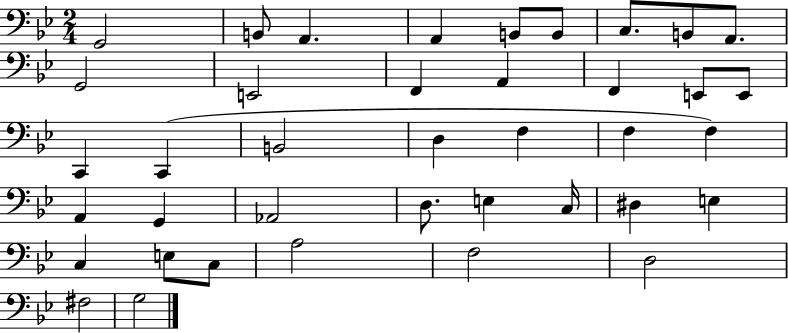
G2/h B2/e A2/q. A2/q B2/e B2/e C3/e. B2/e A2/e. G2/h E2/h F2/q A2/q F2/q E2/e E2/e C2/q C2/q B2/h D3/q F3/q F3/q F3/q A2/q G2/q Ab2/h D3/e. E3/q C3/s D#3/q E3/q C3/q E3/e C3/e A3/h F3/h D3/h F#3/h G3/h